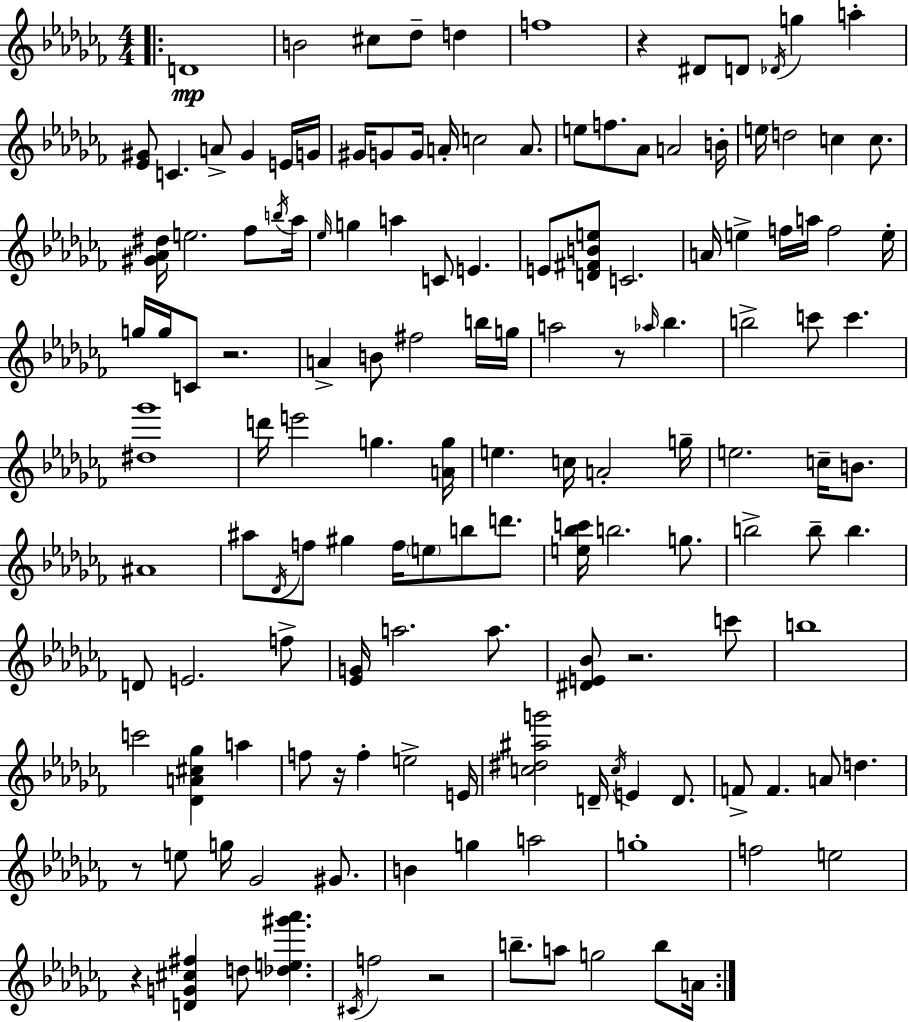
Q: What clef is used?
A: treble